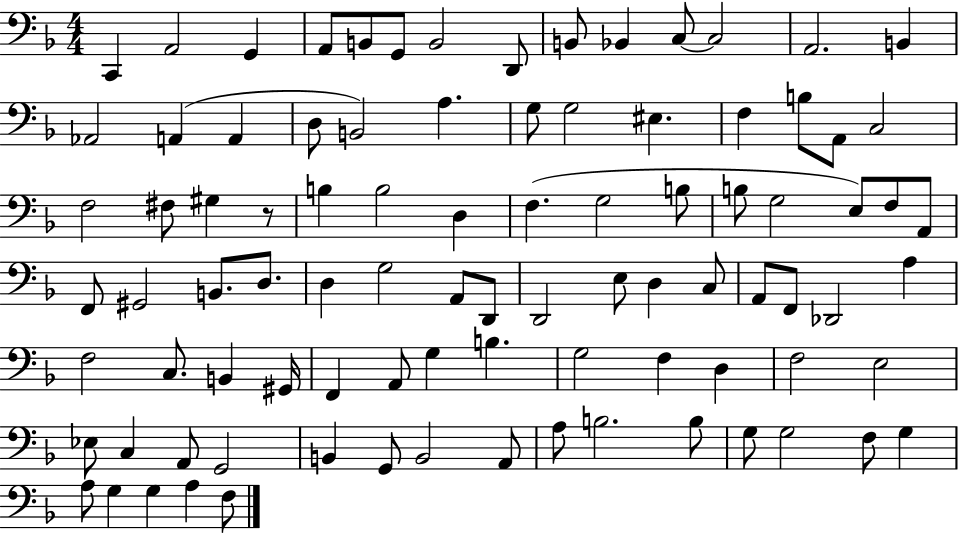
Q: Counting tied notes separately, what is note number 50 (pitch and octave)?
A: D2